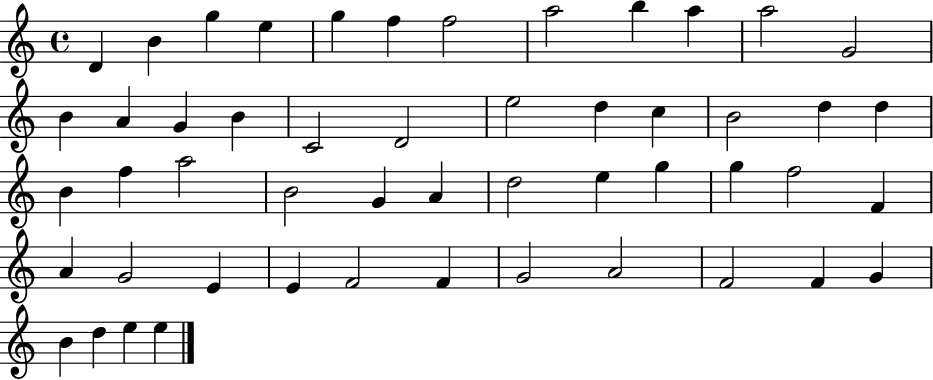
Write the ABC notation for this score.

X:1
T:
M:C
L:1/8
K:C
D2 B2 g2 e2 | g2 f2 f4 | a4 b2 a2 | a4 G4 |
B2 A2 G2 B2 | C4 D4 | e4 d2 c2 | B4 d2 d2 |
B2 f2 a4 | B4 G2 A2 | d4 e2 g2 | g2 f4 F2 |
A2 G4 E2 | E2 F4 F2 | G4 A4 | F4 F2 G2 |
B2 d2 e2 e2 |]